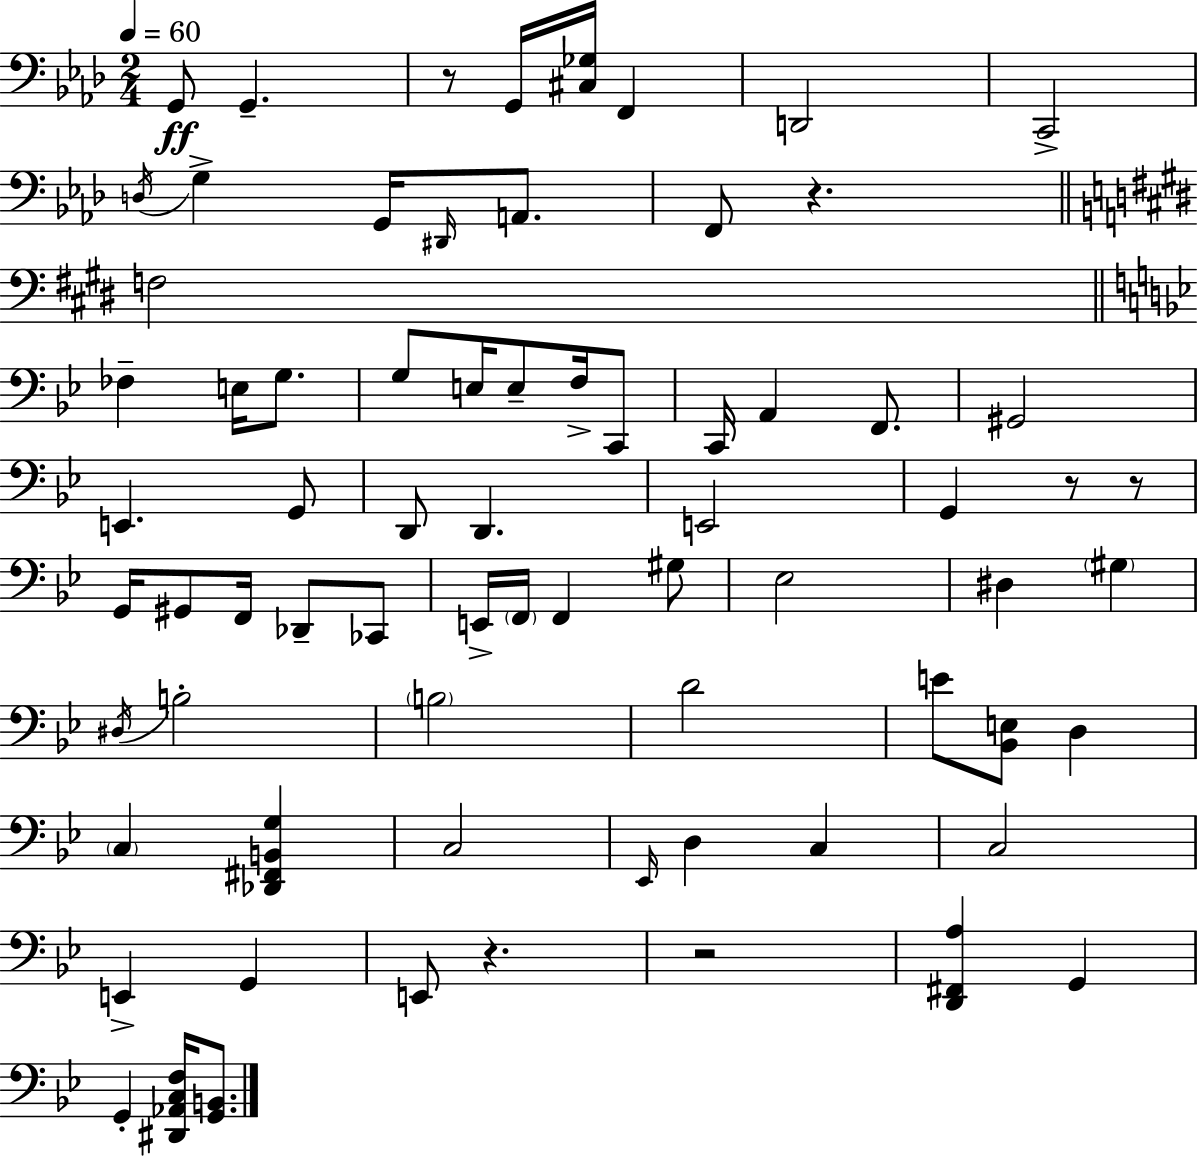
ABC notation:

X:1
T:
M:2/4
L:1/8
Q:1/4=60
K:Fm clef=bass
!ff!G,, !tenuto!G,,3 | z G,,/2 [^C,_G,]/2 F,,2 | =D,,4 | !accent!C,,4 |
{/=D,/2} !accent!G,2 G,,/2 {^D,,/2} =A,,3/2 | F,, z3 ||
K:E clef=bass
=F,4 ||
K:Gm clef=bass
!tenuto!_F,2 =E,/2 G,3/2 | G, =E,/2 !tenuto!=E, !accent!F,/2 C,, | C,,/2 A,,2 F,,3/2 | ^G,,4 |
=E,,3 G,, | D,, D,,3 | =E,,4 | G,,2 z z |
G,,/2 ^G,, F,,/2 !tenuto!_D,, _C,, | !accent!=E,,/2 F,,/2 F,,2 ^G, | E,4 | ^D,2 ^G,2 |
{/^D,/2} .=B,4 | =B,4 | D4 | =E [B,,=E,] D,2 |
C,2 [_D,,^F,,=B,,G,]2 | C,4 | {E,,/2} D,2 C,2 | C,4 |
!accent!=E,,2 G,,2 | =E,, z3 | z4 | [D,,^F,,A,]2 G,,2 |
.G,,2 [^D,,_A,,C,F,]/2 [G,,=B,,]3/2 |]